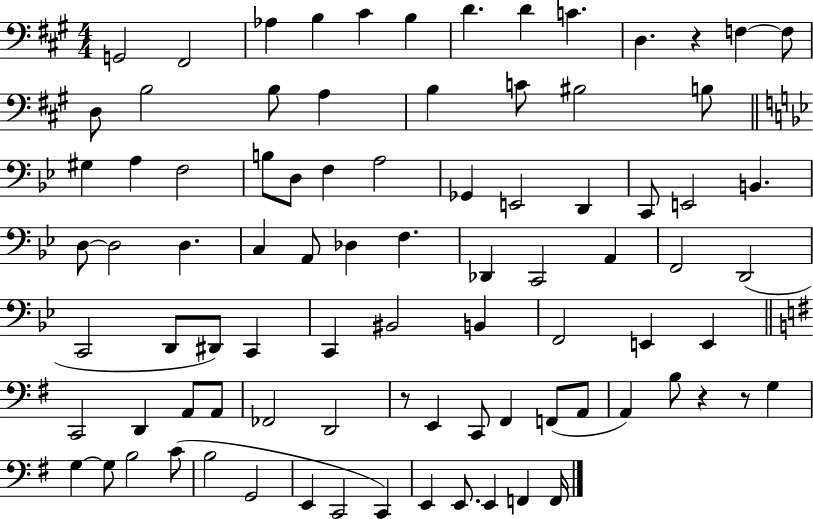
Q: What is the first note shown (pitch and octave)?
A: G2